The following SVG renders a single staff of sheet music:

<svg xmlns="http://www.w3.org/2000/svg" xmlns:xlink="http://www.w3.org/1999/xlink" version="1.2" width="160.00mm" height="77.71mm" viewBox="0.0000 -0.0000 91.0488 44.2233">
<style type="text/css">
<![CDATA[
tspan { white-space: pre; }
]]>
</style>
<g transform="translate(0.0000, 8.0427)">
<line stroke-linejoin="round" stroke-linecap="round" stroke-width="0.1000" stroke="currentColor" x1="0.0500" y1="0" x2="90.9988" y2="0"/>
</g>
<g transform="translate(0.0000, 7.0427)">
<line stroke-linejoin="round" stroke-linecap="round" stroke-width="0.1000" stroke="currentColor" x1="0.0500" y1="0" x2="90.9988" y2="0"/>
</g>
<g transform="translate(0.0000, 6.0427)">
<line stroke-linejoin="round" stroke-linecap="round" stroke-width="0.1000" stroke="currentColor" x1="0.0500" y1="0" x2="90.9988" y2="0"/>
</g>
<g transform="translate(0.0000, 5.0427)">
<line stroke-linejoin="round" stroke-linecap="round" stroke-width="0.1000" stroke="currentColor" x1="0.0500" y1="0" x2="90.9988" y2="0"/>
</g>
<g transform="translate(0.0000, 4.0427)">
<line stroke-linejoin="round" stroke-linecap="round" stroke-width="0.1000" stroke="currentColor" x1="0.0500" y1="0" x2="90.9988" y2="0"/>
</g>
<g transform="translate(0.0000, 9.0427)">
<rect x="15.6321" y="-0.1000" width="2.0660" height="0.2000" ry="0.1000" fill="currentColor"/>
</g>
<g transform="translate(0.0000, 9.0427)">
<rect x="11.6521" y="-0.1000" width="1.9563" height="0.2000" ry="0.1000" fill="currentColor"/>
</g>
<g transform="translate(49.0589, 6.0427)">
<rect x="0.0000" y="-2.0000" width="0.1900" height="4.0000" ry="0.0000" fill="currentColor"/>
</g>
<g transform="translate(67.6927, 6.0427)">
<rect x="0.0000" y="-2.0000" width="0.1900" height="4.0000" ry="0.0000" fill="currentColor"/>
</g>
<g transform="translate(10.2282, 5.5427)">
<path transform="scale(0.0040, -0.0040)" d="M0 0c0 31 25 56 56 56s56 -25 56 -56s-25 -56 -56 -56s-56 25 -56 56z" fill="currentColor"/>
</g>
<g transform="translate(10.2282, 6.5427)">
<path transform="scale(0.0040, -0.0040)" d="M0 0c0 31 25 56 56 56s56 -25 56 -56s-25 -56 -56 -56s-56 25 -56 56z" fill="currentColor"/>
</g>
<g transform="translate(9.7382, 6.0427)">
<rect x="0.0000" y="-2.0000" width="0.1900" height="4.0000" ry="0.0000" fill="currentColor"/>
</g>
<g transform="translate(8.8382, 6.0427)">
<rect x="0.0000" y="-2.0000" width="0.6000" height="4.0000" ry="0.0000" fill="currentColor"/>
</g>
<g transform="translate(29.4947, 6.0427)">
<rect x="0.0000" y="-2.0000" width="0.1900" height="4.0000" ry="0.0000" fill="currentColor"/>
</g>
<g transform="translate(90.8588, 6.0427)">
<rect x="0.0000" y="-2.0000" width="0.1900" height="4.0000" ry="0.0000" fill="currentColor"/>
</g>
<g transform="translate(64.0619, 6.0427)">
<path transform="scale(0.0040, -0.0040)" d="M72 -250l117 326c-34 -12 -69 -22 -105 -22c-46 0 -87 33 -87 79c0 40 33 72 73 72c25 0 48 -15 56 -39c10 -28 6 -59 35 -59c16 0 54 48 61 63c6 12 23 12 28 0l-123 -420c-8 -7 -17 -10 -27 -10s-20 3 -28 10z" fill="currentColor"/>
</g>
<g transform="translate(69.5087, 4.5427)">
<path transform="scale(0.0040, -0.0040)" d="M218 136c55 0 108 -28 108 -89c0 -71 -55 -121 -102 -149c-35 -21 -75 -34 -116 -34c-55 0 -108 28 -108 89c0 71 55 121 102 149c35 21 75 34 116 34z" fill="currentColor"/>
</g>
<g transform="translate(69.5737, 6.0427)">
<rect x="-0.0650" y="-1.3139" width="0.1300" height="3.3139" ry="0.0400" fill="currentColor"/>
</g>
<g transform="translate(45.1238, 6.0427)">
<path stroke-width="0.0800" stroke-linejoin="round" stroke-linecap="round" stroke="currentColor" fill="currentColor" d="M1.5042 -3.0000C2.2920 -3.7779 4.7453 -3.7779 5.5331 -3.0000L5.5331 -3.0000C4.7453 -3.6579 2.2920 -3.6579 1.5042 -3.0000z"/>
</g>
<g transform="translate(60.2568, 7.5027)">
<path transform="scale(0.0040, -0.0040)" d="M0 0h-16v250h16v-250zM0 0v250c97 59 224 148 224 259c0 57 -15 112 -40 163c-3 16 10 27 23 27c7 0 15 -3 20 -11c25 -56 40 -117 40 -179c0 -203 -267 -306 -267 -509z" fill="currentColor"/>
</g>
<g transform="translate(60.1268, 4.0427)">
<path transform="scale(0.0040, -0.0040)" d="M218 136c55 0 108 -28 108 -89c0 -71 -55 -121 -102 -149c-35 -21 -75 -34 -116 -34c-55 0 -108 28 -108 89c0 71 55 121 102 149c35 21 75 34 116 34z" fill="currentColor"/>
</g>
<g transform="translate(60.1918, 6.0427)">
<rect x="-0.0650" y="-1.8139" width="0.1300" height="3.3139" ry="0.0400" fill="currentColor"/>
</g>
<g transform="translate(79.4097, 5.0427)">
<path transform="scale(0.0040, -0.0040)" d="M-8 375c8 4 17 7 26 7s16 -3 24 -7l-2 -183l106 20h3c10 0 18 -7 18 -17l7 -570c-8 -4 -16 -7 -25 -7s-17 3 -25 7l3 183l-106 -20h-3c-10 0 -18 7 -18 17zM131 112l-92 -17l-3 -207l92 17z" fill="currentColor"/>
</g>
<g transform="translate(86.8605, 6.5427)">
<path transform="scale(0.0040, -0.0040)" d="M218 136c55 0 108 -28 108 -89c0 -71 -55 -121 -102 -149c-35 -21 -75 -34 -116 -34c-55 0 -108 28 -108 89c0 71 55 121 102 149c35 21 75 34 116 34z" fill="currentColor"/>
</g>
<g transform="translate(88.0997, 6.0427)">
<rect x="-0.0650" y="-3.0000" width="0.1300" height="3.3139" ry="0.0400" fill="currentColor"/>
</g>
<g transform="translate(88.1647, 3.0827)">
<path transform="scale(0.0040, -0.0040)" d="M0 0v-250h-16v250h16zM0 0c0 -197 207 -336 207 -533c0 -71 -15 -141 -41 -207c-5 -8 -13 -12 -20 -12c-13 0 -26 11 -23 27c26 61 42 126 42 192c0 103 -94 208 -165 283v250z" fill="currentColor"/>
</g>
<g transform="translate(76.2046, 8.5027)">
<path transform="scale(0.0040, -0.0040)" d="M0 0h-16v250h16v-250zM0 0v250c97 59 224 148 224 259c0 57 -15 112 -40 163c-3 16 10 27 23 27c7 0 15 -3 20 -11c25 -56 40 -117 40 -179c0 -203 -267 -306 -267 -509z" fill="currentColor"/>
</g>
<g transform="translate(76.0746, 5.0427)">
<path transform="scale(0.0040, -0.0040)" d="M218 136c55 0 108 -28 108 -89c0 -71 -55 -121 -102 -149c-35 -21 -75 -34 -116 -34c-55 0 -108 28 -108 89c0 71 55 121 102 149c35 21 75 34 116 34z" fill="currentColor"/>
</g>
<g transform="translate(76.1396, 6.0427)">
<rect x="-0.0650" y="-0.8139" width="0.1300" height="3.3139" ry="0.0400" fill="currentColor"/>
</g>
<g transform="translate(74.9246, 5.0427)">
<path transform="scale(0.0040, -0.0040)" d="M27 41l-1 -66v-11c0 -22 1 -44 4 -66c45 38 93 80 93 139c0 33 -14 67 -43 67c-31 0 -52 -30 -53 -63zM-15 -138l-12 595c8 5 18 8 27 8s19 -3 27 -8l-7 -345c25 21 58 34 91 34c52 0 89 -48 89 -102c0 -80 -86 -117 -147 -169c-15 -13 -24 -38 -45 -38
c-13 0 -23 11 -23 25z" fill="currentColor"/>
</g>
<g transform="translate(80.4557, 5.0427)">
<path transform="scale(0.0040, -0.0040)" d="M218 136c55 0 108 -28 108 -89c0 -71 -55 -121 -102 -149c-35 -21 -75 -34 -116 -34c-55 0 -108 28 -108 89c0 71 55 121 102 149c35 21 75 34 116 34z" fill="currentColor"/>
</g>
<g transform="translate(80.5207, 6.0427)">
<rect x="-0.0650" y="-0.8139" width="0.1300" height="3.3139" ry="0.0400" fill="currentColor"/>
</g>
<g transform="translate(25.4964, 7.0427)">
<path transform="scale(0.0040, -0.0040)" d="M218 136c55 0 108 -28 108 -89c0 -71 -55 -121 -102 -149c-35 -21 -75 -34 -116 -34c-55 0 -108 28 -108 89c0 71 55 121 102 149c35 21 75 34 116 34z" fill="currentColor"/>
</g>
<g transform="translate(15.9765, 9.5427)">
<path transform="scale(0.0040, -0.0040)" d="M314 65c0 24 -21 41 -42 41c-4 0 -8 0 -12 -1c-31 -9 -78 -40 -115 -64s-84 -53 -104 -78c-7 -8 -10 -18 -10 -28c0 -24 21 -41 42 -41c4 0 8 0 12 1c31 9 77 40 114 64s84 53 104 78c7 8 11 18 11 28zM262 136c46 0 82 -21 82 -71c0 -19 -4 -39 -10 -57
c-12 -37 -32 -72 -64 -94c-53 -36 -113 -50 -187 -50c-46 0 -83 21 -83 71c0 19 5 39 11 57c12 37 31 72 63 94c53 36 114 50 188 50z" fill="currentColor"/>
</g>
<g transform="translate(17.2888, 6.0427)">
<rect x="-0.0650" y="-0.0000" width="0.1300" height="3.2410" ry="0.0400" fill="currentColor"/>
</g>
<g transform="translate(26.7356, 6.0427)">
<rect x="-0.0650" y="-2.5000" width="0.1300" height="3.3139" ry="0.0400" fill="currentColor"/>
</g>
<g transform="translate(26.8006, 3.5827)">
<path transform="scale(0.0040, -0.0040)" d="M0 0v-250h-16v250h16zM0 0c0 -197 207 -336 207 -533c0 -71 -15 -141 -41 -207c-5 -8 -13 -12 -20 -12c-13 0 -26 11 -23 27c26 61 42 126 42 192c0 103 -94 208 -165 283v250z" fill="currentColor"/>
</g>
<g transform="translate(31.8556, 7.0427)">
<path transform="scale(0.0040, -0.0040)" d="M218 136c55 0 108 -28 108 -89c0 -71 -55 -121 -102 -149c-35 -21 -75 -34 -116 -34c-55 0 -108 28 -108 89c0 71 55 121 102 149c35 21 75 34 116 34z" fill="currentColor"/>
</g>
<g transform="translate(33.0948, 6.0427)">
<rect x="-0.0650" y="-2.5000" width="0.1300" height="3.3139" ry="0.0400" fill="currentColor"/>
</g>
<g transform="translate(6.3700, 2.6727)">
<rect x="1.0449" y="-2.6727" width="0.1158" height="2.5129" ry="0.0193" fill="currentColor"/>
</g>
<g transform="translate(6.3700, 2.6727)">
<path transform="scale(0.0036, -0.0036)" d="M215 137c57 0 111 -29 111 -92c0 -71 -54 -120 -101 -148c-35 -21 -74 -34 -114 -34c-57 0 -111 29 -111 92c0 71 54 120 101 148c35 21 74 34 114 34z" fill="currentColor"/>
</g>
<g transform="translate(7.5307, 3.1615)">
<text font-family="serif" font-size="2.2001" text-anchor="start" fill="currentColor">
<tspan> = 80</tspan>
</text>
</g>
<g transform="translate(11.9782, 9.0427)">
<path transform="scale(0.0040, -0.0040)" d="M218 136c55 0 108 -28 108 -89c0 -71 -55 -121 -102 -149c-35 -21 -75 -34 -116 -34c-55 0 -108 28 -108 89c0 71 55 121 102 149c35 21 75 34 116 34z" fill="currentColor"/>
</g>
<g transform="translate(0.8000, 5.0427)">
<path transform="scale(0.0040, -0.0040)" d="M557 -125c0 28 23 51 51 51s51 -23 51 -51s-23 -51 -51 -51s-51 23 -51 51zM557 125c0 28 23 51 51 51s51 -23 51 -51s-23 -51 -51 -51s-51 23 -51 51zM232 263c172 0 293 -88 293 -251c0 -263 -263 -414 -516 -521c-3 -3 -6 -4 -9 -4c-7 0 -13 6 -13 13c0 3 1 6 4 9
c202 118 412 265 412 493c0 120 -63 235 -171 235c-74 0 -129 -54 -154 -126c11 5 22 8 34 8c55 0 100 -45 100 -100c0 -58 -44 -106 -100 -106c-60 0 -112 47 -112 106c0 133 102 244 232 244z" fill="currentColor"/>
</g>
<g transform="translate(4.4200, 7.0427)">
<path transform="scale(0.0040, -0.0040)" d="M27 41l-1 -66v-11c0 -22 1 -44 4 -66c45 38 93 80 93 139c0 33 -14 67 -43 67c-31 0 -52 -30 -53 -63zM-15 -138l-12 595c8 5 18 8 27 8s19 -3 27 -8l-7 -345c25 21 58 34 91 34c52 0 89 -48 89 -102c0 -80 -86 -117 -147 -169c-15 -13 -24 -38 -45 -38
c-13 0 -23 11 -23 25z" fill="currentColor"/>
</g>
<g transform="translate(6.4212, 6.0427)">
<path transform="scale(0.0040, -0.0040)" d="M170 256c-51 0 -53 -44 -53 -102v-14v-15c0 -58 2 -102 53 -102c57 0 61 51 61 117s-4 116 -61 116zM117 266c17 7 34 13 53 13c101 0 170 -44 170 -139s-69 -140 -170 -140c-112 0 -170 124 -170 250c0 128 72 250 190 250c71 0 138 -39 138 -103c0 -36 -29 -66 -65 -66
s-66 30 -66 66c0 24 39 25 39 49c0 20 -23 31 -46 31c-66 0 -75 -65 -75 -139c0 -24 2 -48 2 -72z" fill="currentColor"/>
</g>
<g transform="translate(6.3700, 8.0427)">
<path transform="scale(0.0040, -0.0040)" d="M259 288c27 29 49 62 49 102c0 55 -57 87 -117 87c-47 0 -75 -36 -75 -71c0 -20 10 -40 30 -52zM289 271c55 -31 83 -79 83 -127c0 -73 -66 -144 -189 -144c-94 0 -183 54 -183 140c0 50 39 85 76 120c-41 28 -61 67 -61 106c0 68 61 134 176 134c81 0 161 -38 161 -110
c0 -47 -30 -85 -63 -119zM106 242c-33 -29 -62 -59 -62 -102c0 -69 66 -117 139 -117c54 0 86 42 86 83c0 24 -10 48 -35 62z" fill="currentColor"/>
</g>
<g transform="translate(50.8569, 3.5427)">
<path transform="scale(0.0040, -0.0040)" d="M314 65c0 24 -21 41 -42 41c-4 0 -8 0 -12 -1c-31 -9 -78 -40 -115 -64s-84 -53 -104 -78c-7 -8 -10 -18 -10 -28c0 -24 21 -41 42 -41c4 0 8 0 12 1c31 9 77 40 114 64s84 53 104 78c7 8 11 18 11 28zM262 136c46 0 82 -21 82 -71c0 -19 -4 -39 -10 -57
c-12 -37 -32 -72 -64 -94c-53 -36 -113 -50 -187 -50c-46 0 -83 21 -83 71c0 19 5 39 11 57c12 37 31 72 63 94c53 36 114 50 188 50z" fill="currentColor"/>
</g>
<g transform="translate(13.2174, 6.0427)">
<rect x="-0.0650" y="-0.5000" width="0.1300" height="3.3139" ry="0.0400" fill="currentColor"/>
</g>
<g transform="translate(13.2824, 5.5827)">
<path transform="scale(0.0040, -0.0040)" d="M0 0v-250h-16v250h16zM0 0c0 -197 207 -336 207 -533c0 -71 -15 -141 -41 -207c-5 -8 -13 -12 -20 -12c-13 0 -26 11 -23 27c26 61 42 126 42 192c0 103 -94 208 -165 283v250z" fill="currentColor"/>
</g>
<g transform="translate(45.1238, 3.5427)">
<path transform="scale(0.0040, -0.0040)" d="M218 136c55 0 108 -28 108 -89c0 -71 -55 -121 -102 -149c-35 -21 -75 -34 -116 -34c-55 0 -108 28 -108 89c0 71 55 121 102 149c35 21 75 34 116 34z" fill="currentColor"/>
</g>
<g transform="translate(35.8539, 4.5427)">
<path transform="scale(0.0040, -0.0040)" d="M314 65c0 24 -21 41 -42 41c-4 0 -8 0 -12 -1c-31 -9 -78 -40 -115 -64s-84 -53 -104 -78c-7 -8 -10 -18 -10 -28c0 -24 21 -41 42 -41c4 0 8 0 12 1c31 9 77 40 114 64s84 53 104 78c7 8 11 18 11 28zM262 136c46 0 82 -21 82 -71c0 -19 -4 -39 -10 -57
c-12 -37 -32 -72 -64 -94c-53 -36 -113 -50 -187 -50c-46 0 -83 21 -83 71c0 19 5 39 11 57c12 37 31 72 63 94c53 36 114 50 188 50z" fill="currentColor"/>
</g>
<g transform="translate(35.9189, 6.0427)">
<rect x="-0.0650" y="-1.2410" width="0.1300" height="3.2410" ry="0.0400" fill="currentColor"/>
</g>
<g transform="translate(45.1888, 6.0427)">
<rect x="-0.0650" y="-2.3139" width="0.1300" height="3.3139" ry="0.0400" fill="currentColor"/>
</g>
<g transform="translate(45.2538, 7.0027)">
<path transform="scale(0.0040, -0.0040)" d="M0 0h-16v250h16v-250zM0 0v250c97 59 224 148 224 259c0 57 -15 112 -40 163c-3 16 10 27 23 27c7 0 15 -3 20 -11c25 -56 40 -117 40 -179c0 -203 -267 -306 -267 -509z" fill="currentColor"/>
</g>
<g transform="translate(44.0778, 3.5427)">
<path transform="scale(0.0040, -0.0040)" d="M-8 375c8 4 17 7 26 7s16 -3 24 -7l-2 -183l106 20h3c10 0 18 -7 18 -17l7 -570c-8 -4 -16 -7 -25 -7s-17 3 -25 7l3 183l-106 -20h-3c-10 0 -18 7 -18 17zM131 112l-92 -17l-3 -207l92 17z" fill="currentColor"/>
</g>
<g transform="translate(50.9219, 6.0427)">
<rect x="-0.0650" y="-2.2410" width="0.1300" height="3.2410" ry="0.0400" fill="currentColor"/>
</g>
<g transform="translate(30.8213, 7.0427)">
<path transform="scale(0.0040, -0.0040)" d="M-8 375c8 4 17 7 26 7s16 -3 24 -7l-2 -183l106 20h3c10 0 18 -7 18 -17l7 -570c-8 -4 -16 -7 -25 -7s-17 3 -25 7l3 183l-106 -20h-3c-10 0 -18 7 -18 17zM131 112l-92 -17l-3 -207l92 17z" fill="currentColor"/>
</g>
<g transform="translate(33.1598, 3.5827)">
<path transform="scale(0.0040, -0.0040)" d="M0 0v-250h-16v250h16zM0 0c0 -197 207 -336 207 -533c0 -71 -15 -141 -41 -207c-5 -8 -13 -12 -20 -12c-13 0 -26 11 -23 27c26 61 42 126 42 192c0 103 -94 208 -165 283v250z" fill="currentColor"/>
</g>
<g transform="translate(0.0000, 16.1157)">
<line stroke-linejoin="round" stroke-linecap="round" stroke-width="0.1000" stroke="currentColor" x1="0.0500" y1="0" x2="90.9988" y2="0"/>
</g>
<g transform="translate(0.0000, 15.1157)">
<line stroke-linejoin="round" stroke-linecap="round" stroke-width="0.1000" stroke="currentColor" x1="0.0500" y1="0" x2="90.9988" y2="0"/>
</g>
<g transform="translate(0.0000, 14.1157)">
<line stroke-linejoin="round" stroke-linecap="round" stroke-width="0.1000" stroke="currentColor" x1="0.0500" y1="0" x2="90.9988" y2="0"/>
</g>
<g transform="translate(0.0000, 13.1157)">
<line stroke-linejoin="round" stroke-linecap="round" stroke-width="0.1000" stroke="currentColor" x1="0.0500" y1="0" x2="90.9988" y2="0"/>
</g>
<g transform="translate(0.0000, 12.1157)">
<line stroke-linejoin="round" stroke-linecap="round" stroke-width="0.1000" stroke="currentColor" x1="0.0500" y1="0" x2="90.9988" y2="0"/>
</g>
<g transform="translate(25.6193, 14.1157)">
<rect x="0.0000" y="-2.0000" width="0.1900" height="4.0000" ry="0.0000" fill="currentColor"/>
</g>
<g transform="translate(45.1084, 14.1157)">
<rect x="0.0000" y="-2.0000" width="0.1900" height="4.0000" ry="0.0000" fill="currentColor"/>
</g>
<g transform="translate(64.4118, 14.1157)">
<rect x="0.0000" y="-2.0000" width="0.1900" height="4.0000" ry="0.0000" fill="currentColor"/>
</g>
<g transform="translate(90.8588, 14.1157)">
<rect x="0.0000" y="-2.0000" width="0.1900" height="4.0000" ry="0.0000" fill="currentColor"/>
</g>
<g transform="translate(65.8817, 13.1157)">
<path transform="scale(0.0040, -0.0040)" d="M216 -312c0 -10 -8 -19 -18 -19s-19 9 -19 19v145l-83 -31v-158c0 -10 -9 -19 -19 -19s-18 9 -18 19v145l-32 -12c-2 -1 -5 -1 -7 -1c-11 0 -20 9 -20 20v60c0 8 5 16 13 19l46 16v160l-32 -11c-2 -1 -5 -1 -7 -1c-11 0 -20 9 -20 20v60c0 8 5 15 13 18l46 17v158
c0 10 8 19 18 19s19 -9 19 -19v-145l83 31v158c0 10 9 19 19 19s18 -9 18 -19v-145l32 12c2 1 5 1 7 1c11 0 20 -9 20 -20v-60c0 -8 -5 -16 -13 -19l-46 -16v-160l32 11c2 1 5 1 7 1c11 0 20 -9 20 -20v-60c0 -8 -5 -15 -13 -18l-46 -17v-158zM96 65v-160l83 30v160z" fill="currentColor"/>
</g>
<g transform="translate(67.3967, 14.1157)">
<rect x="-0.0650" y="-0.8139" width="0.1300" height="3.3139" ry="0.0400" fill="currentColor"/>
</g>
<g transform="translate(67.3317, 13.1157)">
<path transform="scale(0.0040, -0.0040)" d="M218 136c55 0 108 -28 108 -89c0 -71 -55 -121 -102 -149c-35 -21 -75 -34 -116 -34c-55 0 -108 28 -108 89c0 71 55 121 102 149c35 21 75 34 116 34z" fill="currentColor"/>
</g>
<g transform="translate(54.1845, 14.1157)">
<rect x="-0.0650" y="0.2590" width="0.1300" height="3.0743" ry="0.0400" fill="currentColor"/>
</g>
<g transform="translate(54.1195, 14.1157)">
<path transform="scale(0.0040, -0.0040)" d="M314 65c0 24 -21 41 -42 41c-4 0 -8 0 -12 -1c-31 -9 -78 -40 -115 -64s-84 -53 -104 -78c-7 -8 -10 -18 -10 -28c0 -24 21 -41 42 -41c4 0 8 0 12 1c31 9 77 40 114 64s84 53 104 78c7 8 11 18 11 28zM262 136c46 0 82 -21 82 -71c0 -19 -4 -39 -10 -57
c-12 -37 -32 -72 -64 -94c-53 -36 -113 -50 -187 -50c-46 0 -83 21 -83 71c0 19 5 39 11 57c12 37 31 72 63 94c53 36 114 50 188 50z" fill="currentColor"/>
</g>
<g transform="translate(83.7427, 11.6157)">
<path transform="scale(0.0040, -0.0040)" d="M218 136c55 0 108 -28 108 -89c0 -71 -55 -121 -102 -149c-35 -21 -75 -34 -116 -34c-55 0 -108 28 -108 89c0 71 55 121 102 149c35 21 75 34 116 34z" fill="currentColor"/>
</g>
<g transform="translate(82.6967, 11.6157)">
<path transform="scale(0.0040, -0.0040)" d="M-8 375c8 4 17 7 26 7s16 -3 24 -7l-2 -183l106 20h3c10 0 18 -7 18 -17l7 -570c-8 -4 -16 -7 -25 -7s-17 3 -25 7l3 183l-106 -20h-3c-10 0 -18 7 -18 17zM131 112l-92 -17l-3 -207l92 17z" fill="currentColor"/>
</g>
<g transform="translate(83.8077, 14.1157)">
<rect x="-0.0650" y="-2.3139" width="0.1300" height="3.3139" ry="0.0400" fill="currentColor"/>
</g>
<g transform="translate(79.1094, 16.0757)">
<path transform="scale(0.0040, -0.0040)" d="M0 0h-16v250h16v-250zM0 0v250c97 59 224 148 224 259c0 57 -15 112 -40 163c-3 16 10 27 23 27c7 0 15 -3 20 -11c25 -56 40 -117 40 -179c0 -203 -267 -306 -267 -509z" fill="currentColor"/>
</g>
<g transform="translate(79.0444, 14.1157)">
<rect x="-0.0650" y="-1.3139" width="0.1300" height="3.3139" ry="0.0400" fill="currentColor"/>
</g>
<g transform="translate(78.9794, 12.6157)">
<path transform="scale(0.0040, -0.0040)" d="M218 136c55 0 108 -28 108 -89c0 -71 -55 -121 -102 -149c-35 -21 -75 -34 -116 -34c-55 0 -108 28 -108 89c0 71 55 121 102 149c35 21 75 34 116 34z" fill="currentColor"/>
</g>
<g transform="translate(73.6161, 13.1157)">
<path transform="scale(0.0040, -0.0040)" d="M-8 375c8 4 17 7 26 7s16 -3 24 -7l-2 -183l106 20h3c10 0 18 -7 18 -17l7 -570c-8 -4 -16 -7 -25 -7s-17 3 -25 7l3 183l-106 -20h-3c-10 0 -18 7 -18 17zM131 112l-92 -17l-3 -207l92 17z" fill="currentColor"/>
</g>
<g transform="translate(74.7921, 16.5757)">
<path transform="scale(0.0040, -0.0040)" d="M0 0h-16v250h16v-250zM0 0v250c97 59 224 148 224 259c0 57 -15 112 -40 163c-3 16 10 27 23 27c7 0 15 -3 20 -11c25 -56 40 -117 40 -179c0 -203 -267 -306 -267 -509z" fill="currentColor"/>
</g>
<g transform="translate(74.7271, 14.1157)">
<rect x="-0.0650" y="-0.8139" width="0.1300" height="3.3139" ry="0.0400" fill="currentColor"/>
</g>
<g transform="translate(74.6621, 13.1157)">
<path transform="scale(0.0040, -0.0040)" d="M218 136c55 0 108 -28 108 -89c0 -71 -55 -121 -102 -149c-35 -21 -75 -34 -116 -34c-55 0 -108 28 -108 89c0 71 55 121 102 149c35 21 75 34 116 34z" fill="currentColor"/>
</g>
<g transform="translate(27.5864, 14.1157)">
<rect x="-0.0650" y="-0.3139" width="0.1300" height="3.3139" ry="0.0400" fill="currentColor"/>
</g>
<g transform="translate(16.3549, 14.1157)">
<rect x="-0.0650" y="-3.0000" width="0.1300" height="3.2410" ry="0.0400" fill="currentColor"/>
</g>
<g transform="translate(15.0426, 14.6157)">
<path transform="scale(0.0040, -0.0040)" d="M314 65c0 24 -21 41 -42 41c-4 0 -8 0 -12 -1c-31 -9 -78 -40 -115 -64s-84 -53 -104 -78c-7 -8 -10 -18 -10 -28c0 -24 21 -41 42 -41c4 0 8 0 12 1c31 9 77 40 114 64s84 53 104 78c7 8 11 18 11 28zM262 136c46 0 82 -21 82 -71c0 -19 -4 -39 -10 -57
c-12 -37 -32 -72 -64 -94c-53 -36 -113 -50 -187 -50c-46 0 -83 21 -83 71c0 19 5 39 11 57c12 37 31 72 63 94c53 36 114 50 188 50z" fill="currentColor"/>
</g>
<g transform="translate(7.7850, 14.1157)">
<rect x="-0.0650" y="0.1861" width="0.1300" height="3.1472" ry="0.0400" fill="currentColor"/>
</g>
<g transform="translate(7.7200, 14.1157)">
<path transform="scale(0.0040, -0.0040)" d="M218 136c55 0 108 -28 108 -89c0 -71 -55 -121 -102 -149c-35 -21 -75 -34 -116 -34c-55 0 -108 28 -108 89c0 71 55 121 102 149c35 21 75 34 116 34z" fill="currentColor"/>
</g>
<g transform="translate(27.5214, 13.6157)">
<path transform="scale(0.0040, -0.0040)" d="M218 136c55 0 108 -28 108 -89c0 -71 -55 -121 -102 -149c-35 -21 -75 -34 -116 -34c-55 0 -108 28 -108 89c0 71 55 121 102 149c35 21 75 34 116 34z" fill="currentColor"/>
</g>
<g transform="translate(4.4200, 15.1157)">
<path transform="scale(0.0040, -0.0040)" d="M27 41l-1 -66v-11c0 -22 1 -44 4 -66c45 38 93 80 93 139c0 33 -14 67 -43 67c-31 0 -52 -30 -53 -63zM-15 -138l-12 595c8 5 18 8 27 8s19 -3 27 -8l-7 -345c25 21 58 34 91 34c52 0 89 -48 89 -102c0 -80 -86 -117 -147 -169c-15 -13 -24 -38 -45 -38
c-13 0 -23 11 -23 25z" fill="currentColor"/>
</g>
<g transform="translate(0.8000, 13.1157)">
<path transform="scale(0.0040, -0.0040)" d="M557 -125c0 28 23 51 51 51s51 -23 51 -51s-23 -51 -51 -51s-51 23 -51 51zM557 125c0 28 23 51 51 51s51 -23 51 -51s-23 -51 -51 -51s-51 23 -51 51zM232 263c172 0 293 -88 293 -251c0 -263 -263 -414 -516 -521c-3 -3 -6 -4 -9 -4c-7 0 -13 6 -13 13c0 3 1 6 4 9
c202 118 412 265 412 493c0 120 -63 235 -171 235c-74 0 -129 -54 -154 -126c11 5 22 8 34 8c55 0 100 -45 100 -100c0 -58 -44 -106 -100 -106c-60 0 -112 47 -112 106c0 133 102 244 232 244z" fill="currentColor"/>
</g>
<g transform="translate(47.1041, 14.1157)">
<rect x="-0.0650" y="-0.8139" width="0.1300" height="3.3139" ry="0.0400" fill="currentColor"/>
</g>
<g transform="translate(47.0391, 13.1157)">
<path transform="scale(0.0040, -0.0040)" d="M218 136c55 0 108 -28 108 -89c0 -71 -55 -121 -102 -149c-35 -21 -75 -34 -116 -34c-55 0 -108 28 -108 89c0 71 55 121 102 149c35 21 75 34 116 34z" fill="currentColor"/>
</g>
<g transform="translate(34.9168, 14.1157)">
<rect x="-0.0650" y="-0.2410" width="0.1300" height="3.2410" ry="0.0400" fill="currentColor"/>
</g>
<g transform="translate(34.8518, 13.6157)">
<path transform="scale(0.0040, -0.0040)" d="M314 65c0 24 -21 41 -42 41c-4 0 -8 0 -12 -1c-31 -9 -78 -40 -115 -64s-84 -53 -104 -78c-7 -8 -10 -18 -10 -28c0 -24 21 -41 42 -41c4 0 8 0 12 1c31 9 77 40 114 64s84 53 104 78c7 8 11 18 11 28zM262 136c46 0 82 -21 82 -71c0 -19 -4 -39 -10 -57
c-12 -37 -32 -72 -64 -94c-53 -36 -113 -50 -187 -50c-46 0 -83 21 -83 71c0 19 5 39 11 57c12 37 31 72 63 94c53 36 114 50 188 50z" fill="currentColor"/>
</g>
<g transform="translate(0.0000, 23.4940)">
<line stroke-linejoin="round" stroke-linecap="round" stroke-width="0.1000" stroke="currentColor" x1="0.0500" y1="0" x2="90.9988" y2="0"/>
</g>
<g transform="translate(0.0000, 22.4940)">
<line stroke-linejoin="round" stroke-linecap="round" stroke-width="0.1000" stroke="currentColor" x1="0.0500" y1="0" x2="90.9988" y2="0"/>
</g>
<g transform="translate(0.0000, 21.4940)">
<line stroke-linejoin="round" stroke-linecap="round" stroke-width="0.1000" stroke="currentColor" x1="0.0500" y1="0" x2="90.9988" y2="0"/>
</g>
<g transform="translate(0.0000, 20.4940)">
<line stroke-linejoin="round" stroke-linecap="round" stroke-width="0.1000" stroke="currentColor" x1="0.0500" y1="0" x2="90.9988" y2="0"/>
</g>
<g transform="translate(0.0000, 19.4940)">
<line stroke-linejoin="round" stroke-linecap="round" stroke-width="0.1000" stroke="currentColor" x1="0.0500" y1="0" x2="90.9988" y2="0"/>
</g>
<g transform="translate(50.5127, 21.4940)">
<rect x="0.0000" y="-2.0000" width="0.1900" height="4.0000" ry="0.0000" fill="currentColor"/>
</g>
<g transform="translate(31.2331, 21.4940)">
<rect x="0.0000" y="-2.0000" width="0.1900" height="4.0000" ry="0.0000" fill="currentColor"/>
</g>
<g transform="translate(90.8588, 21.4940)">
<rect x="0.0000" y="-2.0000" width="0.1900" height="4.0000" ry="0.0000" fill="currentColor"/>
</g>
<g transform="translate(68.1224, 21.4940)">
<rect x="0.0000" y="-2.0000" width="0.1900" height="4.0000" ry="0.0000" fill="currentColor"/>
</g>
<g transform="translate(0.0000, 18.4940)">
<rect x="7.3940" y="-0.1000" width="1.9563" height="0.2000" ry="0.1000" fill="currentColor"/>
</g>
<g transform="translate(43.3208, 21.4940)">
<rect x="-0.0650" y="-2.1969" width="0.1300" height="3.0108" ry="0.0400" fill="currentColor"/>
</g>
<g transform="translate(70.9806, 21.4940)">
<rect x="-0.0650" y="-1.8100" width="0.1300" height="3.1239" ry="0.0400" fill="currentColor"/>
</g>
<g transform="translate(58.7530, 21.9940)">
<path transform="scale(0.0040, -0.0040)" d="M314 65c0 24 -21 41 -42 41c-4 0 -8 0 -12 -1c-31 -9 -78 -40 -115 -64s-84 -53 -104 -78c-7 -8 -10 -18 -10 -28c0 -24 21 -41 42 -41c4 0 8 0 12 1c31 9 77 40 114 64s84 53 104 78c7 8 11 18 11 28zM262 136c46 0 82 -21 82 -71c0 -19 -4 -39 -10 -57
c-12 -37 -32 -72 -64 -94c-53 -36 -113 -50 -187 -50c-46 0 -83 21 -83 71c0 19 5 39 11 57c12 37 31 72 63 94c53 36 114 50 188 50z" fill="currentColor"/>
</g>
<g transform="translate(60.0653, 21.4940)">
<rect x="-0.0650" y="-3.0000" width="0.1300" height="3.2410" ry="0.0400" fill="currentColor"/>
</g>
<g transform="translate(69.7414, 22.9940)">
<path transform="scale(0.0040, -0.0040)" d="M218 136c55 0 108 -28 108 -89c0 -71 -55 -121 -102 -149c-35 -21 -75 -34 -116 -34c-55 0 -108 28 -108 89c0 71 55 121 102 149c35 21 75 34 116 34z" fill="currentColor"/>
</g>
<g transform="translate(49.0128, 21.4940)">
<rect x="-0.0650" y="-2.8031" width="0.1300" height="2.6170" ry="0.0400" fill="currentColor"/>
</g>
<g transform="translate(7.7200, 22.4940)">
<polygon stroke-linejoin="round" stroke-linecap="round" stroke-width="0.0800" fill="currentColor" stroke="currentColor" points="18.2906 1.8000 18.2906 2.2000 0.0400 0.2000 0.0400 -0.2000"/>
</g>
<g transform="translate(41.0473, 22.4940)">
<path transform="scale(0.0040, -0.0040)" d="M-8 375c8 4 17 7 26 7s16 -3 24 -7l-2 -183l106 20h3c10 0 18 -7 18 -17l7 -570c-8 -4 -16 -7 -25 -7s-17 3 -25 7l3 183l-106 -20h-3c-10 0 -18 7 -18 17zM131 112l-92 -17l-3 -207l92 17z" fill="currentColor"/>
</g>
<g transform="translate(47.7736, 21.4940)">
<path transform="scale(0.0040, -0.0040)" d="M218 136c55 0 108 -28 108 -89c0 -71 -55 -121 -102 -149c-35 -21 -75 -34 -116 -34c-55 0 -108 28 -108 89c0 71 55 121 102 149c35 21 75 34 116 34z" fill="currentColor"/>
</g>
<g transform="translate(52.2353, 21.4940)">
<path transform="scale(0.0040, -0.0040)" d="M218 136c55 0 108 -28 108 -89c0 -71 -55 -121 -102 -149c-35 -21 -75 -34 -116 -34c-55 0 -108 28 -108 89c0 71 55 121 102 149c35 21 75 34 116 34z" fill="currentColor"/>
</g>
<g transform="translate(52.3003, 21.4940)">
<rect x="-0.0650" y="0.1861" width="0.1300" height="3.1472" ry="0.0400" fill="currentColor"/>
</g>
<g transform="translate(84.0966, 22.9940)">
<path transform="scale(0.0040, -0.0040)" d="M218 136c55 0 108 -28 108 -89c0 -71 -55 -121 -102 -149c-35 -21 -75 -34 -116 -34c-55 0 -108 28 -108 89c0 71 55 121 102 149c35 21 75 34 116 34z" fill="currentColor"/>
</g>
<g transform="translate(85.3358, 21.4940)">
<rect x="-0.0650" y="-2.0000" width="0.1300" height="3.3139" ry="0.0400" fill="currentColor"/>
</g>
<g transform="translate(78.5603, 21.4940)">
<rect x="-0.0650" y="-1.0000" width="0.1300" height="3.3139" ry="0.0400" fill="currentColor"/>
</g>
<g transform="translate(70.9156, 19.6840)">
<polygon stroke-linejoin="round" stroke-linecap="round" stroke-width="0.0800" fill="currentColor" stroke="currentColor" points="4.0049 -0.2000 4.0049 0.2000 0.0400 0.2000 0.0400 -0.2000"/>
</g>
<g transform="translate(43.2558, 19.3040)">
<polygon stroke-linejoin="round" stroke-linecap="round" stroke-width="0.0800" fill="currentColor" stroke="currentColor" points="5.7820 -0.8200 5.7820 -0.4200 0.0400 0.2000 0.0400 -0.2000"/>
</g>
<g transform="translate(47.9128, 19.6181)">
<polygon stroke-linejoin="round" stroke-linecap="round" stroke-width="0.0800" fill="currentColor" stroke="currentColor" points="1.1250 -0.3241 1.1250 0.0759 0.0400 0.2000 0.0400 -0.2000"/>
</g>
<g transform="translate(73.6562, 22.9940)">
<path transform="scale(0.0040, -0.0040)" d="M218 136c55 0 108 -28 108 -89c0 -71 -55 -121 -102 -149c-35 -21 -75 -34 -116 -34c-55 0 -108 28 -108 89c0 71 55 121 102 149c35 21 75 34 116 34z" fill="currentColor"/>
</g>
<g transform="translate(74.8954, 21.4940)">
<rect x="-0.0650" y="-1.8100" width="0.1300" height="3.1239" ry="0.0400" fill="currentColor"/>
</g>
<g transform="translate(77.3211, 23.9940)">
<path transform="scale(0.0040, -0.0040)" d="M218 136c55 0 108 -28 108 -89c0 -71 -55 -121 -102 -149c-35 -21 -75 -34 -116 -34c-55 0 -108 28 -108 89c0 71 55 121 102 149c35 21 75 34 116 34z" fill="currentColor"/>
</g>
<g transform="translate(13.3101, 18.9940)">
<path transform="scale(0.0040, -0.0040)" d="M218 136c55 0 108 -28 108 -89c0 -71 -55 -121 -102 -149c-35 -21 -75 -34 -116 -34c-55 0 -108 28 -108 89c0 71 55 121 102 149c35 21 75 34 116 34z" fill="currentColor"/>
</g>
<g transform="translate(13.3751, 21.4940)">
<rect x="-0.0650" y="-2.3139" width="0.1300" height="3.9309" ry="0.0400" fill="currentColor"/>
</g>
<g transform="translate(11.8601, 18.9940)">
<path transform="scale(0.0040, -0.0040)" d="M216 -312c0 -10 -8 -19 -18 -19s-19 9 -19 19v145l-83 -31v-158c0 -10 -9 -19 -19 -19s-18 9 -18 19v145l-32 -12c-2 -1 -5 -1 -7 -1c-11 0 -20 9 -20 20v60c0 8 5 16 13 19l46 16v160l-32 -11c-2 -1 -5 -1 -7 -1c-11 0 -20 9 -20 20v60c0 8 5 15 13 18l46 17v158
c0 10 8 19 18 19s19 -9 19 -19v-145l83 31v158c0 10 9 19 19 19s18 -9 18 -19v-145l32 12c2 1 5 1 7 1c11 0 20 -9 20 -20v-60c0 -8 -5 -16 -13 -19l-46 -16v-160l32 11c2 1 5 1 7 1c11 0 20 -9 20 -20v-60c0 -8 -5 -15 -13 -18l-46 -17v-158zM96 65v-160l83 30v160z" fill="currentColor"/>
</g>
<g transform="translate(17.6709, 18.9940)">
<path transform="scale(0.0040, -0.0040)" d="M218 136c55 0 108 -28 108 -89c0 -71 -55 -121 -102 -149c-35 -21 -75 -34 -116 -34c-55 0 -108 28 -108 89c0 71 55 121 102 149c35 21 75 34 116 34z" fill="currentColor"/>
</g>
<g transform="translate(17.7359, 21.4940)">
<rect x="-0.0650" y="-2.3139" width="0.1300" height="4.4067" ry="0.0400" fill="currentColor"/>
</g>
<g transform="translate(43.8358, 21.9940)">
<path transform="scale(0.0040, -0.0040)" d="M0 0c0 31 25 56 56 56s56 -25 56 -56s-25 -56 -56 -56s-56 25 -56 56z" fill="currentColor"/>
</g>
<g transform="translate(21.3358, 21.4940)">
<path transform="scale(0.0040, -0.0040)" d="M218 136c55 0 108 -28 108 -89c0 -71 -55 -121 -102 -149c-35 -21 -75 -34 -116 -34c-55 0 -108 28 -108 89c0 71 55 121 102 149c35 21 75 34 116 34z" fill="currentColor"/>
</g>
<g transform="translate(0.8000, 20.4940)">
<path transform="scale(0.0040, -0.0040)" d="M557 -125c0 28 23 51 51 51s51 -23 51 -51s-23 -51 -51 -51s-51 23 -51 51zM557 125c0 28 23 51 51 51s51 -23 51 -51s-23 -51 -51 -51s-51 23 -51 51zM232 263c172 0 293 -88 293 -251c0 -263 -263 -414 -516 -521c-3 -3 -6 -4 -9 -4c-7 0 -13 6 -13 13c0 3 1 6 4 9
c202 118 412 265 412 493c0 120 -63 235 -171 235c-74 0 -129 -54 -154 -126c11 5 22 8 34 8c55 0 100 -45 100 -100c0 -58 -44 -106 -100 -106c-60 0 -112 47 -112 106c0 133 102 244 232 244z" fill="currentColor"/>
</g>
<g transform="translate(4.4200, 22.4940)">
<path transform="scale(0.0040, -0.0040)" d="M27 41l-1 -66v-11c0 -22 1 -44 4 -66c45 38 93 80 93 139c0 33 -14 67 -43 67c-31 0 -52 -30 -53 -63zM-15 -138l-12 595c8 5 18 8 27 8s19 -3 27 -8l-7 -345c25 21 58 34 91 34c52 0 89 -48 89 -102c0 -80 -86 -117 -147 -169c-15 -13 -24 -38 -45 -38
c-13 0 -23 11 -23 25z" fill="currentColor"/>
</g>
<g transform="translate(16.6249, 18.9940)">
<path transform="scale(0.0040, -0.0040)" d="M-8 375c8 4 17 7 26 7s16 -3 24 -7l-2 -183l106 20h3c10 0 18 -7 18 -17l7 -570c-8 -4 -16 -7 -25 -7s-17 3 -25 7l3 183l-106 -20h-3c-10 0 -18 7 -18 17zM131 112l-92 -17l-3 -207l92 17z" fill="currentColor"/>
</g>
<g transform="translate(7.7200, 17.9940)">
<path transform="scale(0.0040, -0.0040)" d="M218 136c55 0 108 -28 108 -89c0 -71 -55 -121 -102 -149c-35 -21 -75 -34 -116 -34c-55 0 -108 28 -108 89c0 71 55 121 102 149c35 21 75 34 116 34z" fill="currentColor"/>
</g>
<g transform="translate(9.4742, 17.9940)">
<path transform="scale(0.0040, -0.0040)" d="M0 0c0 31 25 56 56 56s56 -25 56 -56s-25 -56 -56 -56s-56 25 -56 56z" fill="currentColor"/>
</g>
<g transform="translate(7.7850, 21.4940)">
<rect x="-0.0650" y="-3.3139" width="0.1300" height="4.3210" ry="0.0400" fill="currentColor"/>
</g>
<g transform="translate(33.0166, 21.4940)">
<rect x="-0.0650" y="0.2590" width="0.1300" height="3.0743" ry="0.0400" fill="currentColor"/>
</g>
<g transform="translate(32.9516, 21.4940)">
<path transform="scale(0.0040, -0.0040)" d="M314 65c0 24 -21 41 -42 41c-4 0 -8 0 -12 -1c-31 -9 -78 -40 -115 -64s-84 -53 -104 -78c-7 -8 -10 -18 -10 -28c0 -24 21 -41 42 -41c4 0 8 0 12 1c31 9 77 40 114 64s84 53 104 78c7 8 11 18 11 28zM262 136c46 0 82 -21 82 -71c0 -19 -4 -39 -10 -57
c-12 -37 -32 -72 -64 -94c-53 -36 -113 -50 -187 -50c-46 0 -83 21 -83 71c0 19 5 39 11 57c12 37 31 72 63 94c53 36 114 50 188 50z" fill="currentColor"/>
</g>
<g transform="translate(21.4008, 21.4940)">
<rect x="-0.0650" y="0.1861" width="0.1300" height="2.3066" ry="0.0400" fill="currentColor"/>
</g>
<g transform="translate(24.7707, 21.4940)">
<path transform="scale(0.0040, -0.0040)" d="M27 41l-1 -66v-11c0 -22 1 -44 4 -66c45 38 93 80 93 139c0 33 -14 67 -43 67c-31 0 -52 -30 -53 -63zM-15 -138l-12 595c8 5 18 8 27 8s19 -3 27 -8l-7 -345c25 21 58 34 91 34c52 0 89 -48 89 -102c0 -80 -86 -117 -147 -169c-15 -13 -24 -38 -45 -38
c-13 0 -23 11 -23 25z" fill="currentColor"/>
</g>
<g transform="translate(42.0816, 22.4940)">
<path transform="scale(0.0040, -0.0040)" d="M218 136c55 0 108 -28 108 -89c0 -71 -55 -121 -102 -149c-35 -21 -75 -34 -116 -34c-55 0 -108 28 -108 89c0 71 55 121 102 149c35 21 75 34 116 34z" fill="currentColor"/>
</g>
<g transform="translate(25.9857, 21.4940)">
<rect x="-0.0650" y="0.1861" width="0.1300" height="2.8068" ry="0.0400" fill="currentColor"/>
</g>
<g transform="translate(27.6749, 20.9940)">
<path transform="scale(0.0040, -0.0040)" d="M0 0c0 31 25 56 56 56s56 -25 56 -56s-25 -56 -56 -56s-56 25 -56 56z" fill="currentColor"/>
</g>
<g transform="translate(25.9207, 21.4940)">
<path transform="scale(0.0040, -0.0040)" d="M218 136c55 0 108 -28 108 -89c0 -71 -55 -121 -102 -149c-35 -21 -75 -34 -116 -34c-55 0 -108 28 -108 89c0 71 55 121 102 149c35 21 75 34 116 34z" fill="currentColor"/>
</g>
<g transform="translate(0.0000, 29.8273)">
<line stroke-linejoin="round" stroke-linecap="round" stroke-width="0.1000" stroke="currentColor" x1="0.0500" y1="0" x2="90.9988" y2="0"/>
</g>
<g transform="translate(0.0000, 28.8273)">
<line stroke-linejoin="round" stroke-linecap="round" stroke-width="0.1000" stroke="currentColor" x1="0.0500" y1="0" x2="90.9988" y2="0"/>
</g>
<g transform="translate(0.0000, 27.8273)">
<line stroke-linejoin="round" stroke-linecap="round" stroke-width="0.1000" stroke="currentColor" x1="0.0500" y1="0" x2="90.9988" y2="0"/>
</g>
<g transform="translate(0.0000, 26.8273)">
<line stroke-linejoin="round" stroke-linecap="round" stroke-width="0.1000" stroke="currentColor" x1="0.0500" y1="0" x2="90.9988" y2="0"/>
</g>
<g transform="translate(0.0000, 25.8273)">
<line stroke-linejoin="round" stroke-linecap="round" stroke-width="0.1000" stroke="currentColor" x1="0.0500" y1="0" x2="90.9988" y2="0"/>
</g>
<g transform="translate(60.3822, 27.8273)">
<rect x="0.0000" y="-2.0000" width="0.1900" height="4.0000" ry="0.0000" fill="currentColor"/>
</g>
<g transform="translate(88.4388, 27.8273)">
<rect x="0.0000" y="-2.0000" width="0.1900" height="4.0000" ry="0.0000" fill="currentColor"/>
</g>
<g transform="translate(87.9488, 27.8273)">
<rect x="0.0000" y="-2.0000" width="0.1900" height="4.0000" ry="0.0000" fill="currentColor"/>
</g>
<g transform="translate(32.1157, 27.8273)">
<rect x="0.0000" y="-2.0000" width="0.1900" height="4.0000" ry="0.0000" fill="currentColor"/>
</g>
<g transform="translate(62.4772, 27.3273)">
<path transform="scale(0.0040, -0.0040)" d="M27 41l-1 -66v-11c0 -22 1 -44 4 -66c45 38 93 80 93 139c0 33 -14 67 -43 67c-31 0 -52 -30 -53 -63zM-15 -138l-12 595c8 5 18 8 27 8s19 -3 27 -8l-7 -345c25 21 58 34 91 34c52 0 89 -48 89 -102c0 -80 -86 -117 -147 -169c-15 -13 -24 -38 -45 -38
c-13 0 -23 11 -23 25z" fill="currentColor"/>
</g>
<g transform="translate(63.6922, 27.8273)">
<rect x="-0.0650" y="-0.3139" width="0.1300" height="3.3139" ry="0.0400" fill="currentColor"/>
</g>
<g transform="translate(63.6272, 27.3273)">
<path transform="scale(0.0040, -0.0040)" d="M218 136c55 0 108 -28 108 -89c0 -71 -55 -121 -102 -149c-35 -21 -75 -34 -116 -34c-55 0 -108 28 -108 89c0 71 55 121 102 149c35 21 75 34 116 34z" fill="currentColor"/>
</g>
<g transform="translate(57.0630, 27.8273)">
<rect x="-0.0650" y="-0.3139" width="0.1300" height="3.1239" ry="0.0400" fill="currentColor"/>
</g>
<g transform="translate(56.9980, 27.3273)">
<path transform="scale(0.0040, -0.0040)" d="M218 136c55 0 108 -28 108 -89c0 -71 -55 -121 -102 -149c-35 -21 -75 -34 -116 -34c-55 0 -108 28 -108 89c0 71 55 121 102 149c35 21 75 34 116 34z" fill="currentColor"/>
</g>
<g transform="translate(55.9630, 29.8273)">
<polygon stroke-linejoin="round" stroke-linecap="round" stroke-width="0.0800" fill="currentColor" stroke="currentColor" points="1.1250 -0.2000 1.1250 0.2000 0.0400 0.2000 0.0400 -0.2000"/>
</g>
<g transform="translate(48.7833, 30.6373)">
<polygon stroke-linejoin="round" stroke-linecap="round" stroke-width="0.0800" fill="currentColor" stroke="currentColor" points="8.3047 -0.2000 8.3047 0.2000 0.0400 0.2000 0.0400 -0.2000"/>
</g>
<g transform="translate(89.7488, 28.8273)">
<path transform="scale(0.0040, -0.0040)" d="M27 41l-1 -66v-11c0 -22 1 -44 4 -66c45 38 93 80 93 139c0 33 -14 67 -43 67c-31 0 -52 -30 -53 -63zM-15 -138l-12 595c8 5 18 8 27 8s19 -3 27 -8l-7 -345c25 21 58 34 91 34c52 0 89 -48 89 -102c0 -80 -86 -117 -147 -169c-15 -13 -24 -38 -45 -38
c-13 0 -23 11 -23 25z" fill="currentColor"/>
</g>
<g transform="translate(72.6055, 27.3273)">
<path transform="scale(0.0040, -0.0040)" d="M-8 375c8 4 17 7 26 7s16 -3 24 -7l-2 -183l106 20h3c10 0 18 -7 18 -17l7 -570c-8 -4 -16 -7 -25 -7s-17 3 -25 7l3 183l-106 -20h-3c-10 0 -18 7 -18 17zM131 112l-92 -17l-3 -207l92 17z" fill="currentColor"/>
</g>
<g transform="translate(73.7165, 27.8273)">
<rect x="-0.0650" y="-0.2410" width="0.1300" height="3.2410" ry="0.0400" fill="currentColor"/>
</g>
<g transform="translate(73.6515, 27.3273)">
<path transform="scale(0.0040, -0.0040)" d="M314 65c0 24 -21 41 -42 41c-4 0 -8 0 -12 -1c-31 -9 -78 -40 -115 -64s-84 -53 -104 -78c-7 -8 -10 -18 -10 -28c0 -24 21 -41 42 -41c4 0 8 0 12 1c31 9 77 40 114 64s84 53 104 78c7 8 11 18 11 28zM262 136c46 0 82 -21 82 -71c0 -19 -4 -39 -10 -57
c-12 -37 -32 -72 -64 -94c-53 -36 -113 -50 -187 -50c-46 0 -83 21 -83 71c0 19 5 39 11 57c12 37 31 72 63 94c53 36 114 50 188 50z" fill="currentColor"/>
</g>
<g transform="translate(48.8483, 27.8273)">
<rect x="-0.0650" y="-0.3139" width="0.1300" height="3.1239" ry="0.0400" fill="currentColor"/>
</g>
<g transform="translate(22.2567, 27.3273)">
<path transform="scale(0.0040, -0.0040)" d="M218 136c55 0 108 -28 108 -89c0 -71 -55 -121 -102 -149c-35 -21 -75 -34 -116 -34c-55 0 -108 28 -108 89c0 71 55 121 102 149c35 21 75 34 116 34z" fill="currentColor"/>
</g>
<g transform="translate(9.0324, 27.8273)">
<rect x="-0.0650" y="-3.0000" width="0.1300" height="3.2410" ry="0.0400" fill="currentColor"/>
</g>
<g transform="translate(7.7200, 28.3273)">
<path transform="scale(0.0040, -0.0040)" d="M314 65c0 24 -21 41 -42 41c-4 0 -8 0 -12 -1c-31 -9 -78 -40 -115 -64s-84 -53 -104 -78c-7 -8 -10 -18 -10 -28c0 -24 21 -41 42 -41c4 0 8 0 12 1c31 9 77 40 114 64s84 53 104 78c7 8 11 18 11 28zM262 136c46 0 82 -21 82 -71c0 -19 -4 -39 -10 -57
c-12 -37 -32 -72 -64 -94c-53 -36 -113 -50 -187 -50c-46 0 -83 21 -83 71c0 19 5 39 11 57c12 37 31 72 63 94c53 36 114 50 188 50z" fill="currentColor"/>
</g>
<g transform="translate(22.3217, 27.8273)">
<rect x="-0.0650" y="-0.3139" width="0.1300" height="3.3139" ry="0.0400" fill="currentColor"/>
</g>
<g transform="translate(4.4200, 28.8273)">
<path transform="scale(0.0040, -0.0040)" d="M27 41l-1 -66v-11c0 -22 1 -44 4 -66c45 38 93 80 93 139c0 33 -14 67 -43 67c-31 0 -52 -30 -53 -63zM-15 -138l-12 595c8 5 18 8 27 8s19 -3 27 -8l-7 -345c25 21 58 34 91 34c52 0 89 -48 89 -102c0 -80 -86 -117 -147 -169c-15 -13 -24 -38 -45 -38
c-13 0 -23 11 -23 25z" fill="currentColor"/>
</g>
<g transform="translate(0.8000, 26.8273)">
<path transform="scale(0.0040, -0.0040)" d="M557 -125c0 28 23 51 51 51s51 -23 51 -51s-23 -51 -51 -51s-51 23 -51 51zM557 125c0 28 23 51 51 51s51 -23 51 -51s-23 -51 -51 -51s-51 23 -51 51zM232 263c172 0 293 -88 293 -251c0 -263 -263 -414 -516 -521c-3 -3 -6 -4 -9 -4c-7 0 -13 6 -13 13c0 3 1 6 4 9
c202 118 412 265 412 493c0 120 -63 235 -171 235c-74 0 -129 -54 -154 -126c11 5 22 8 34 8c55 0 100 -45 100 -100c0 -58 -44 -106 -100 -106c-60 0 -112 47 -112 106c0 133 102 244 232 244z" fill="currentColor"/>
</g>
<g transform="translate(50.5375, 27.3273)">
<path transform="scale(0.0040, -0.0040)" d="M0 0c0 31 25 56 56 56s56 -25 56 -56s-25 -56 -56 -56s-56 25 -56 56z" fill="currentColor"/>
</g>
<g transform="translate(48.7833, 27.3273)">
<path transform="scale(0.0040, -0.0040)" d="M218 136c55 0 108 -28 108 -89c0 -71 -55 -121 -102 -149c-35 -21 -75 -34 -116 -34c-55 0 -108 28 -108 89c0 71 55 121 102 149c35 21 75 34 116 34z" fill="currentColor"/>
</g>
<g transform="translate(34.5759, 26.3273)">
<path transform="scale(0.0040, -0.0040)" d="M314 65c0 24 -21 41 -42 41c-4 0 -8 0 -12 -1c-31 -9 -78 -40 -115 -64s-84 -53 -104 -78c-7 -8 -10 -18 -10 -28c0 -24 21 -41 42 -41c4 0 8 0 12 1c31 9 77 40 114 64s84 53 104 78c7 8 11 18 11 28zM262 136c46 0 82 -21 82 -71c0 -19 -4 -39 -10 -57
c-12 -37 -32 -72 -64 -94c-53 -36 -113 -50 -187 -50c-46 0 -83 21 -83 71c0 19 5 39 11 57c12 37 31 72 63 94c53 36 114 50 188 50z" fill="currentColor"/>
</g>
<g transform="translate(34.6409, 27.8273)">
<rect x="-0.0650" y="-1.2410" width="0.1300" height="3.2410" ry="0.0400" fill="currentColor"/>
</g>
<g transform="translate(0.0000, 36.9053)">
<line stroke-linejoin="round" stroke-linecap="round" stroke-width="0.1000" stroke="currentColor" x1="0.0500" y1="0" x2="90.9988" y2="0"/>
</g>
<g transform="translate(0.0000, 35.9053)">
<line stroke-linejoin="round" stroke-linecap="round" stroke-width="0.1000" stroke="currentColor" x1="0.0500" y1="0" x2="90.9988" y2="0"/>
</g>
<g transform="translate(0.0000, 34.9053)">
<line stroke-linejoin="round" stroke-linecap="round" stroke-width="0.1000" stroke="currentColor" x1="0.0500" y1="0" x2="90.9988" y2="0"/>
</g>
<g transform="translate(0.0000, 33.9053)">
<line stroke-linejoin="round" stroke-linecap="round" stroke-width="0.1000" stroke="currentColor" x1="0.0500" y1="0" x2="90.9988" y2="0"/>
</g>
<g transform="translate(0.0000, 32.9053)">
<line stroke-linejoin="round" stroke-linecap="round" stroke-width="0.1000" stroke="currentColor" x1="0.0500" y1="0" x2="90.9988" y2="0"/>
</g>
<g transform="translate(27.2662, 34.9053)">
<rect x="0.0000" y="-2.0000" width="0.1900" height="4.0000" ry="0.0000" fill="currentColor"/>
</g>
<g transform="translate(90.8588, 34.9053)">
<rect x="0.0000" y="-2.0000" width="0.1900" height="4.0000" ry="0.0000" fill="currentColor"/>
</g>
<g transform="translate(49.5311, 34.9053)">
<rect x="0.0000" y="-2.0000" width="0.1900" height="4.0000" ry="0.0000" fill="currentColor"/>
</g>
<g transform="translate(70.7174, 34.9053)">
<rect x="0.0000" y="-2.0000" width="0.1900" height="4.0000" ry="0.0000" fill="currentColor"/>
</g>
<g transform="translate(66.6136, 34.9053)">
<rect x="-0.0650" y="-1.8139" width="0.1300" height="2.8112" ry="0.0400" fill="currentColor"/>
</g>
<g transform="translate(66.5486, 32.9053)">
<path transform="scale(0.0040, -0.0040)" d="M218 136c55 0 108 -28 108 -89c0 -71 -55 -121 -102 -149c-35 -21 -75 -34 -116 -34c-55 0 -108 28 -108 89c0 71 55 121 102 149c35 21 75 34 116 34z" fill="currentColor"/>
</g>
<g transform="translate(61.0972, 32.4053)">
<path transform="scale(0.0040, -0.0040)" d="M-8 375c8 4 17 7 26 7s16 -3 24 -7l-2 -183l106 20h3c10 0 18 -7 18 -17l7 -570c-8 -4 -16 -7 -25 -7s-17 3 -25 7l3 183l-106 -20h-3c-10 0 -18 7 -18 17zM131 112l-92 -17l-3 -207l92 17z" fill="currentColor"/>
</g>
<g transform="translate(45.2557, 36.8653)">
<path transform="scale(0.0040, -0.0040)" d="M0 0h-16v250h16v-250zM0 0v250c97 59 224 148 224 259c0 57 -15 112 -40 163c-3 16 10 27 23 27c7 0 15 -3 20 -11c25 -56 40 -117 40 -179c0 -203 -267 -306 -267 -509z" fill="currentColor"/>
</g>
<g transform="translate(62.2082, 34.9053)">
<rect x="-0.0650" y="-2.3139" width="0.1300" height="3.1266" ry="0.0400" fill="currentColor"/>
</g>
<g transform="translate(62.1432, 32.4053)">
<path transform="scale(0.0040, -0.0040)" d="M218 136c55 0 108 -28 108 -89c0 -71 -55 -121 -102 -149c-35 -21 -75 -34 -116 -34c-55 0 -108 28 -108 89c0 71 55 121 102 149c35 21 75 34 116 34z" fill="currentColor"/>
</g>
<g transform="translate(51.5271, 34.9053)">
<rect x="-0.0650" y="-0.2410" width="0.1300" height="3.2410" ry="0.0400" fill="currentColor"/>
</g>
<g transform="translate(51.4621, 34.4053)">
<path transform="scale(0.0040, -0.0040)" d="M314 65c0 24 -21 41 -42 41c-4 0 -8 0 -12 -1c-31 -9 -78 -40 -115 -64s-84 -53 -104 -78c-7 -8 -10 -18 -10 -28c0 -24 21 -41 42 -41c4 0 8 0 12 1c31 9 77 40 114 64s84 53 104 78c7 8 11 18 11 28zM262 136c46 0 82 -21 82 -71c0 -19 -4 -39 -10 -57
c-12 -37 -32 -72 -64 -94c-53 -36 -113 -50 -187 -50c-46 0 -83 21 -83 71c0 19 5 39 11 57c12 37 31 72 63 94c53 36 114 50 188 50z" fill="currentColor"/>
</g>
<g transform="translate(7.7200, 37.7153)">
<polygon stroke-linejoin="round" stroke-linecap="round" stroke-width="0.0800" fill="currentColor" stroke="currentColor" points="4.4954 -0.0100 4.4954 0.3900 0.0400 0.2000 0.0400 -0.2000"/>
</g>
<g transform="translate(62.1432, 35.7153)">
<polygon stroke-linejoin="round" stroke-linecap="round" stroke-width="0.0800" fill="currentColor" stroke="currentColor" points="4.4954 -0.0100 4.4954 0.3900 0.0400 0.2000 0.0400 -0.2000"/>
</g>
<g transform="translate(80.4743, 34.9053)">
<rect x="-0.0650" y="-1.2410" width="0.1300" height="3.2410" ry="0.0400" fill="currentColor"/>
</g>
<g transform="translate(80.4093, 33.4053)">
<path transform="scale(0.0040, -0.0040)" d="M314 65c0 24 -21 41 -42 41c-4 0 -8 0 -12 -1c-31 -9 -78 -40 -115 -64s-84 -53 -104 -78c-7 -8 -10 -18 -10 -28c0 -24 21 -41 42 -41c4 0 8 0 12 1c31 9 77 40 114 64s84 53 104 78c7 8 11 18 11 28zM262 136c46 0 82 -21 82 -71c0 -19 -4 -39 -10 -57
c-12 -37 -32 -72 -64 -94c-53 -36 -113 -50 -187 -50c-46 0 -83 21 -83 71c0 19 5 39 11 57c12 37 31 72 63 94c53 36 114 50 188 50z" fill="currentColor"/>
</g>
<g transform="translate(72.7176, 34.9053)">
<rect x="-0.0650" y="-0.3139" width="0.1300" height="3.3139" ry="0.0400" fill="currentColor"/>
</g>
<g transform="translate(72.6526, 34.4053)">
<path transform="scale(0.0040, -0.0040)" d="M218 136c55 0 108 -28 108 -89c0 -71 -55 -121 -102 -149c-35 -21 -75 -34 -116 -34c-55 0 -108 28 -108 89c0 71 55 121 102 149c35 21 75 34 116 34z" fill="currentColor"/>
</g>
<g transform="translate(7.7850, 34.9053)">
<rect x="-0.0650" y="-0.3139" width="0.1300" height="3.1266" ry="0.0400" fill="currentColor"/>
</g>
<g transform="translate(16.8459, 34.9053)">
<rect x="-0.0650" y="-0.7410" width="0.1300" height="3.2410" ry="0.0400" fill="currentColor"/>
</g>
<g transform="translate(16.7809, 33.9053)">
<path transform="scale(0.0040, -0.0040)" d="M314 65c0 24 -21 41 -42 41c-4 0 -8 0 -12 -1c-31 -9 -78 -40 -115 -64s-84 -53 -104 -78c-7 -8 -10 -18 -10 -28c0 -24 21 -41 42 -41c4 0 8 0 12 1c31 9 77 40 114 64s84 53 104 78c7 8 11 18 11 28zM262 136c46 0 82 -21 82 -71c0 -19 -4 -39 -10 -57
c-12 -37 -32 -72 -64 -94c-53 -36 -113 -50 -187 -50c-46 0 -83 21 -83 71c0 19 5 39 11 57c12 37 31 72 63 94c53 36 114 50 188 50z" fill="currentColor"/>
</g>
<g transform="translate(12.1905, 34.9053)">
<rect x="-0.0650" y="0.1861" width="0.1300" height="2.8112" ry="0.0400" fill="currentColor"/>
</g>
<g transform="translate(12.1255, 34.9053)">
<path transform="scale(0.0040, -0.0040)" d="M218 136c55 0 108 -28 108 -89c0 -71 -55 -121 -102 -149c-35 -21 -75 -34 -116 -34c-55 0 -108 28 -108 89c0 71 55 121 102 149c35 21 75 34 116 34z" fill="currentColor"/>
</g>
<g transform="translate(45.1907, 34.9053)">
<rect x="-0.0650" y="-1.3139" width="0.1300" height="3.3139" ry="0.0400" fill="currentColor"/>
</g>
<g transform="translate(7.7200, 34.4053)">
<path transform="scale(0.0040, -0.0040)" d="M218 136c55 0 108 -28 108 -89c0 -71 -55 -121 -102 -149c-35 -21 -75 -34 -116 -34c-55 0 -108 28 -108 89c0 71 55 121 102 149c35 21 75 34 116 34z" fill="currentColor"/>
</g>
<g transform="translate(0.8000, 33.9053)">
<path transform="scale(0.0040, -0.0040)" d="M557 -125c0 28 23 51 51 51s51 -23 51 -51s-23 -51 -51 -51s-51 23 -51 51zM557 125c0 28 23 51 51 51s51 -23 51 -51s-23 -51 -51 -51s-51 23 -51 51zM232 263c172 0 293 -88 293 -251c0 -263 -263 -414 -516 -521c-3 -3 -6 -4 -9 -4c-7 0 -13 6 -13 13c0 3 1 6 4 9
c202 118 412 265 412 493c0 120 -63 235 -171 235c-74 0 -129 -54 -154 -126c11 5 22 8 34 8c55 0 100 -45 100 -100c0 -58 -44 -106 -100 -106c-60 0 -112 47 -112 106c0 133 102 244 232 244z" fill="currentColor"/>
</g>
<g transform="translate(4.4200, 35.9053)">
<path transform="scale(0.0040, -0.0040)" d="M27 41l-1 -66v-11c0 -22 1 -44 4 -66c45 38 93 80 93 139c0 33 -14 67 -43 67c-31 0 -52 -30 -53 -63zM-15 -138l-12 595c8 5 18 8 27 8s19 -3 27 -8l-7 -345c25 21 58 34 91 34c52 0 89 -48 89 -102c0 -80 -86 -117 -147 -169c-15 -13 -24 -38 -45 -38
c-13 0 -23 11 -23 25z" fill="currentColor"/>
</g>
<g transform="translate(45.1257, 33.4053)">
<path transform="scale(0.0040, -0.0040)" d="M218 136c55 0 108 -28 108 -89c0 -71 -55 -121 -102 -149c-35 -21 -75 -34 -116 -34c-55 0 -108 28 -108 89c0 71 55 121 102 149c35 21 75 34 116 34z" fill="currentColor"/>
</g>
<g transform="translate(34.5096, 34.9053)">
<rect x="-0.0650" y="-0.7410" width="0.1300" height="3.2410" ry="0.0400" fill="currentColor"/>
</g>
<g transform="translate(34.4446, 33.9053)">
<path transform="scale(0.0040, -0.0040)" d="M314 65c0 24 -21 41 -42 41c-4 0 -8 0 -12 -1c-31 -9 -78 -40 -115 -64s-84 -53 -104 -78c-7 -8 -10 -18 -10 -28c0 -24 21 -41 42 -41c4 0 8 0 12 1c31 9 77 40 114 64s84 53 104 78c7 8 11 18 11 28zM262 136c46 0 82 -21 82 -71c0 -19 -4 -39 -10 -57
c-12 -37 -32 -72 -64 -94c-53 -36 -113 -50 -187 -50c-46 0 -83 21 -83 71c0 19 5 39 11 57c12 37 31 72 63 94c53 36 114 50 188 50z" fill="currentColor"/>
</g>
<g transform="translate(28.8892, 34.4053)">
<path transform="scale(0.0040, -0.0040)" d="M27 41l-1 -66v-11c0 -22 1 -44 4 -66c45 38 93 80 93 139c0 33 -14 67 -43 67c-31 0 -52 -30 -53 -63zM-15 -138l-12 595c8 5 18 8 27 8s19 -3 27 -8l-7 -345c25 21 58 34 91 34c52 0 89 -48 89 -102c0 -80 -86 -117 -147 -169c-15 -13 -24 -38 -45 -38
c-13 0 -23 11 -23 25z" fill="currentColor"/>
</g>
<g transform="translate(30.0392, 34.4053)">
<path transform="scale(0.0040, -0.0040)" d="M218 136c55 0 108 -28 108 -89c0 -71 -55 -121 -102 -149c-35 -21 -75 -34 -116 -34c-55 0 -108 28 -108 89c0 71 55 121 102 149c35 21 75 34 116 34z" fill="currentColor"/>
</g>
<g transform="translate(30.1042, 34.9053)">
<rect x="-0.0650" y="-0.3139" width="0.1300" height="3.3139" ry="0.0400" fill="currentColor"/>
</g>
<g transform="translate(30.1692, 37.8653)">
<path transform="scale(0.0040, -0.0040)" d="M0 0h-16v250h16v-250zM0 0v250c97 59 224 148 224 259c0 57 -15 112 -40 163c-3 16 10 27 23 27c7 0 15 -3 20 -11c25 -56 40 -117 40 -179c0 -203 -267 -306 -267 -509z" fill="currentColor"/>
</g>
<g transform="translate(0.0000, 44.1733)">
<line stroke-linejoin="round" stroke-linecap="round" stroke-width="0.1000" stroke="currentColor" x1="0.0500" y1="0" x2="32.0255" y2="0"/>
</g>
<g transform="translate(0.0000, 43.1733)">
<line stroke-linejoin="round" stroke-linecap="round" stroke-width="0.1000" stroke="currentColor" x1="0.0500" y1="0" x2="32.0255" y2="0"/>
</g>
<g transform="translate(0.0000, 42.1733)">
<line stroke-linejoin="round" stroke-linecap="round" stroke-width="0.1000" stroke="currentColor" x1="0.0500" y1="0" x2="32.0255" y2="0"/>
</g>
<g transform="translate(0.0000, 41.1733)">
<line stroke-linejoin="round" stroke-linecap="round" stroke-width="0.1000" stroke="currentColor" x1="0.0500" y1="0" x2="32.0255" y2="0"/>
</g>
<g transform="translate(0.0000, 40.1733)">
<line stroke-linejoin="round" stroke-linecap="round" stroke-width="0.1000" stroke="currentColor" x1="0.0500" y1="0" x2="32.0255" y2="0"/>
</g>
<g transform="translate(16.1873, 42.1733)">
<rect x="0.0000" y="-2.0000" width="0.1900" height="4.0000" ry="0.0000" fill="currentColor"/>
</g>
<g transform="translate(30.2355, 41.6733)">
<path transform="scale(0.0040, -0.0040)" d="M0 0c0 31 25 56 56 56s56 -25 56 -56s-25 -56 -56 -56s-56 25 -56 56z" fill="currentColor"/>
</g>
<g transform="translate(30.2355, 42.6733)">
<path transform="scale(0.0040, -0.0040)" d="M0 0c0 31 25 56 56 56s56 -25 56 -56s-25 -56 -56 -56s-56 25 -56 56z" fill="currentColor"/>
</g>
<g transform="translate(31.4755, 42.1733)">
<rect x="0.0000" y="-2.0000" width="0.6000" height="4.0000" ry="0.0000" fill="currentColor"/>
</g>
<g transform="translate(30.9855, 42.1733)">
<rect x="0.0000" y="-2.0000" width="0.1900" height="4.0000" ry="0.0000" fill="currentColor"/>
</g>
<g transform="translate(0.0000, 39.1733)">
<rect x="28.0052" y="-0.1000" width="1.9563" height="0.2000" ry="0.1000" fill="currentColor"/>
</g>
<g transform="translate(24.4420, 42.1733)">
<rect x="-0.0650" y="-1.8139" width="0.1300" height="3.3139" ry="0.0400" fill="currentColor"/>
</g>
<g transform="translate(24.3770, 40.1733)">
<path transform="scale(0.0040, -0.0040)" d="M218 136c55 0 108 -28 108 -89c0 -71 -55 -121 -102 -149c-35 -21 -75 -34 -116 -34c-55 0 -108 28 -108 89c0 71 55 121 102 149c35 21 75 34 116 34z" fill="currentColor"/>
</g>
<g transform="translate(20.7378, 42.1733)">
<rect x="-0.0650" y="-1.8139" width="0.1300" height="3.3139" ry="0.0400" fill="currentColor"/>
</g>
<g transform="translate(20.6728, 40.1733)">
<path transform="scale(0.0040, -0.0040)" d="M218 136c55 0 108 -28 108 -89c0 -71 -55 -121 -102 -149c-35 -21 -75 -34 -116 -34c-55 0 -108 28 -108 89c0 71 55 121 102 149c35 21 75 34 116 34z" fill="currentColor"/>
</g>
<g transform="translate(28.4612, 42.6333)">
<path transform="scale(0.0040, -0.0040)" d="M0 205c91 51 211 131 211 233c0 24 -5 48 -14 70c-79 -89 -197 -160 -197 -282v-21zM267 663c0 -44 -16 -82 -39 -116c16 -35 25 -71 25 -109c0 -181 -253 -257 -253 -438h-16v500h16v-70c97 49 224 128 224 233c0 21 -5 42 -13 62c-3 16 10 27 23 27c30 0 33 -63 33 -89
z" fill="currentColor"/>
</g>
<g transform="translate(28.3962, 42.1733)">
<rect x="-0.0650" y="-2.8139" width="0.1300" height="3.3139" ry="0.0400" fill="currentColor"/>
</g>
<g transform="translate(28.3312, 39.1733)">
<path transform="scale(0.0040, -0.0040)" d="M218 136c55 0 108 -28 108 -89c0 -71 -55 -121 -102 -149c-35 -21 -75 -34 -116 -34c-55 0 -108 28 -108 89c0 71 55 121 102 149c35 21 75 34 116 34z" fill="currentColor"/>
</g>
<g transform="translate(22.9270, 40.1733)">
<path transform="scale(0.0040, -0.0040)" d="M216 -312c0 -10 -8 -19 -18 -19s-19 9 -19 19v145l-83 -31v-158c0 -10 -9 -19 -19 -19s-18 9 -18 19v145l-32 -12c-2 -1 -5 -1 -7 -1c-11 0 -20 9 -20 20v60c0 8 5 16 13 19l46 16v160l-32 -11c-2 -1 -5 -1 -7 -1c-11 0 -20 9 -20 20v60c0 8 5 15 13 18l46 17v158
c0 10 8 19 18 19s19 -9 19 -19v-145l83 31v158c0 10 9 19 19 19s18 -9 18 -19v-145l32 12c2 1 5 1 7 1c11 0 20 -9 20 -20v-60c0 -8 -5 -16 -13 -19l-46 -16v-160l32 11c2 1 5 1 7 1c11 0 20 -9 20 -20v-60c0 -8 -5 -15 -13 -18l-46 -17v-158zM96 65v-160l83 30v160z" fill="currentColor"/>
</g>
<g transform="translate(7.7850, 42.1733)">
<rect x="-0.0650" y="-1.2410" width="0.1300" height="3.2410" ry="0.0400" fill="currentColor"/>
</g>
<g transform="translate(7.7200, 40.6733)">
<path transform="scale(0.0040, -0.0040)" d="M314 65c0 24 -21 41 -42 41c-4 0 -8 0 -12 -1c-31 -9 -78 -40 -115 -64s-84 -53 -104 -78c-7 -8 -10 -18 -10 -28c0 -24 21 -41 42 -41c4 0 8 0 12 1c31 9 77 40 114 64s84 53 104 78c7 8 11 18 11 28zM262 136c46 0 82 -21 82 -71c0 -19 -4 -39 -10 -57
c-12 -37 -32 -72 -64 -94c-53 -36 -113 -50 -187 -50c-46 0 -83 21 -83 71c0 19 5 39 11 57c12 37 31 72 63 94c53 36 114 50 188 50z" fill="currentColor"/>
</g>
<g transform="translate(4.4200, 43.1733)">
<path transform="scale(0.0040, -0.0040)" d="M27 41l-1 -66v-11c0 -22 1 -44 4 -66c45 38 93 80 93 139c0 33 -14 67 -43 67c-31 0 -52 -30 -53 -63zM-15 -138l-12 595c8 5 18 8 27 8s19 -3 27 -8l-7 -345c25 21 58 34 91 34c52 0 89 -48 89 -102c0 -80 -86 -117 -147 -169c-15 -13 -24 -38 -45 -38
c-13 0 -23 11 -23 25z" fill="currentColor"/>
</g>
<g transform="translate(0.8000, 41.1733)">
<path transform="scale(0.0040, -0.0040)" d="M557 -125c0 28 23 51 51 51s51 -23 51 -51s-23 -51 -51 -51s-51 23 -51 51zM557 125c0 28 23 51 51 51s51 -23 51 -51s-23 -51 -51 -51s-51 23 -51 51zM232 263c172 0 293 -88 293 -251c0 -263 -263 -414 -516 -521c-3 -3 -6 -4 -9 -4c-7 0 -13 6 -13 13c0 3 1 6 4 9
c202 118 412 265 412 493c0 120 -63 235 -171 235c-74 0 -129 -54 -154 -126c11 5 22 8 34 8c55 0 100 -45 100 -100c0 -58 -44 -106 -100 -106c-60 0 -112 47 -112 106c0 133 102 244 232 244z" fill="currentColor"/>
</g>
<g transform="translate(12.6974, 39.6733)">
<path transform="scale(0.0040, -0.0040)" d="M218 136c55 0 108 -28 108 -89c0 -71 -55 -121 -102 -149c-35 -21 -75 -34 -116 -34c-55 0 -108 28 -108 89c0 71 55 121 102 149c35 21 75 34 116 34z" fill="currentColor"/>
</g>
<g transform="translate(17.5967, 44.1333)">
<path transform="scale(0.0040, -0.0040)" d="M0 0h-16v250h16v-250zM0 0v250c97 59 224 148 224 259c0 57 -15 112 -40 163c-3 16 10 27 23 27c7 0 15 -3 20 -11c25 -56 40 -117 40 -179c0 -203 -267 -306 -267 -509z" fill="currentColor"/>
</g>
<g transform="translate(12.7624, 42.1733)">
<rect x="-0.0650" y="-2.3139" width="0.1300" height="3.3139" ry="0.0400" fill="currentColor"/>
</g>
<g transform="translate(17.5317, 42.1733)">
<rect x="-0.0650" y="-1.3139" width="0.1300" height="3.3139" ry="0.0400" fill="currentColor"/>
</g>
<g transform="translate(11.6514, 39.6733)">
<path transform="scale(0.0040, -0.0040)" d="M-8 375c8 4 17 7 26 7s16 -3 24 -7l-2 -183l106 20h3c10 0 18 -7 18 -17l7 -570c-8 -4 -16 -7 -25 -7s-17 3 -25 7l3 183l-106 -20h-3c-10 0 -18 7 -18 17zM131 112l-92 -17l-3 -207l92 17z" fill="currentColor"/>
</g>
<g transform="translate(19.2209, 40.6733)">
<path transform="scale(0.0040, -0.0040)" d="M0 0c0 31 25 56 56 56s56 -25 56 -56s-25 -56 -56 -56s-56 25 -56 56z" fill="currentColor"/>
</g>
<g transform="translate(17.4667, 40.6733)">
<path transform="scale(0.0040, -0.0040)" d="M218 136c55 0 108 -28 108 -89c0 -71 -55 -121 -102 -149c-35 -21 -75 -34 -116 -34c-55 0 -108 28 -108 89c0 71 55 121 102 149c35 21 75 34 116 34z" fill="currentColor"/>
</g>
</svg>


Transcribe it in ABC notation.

X:1
T:
M:6/8
L:1/8
Q:1/4=80
K:F clef=bass
|: E,, D,,4 B,, | =B,, G,4 =B,- | =B,4 A, z | G,2 _F, =F,2 C, |
D,2 C,4 | E,2 E,4 | F,2 D,4 | ^F,2 =F, G, =B,2 |
D3/2 ^B, =B, D, _D,3/2 | D,4 =B,,3/2 D,/2 | D,2 C,4 | A,, A,, F,,2 A,,2 |
C,4 E,2 | G,4 E,3/2 E,/2 | _E,2 =E,4 ||
K:F clef=bass
E, D, F,4 | _E, F,4 G, | E,4 =B, A, | E,2 G,4 |
G,4 =B,2 | G,3/2 A,2 ^A,2 C/2 :|